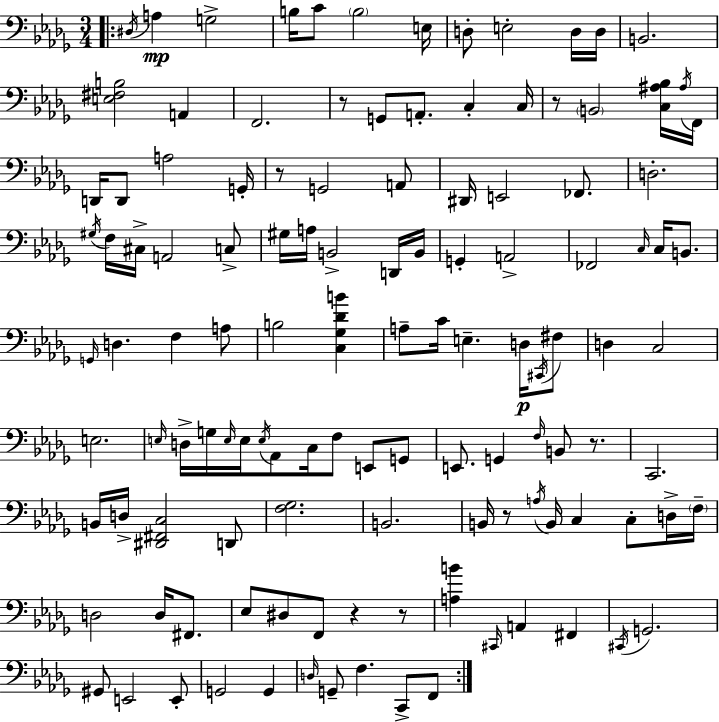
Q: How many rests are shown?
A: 7